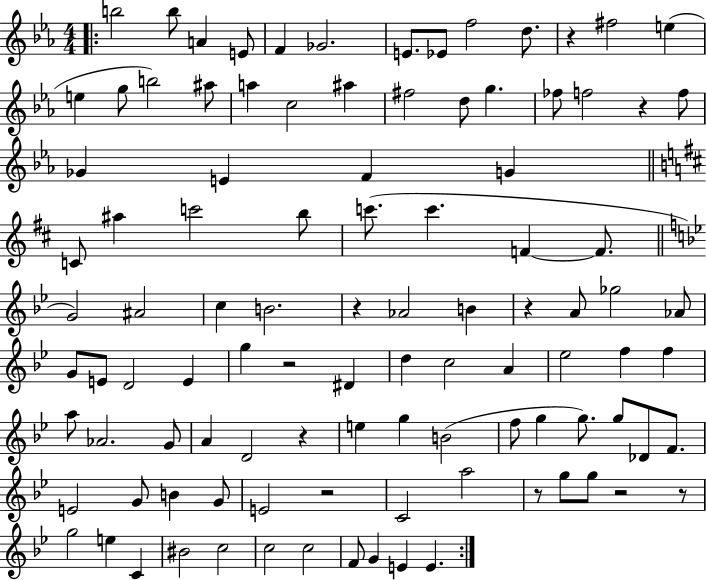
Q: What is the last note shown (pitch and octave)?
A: E4